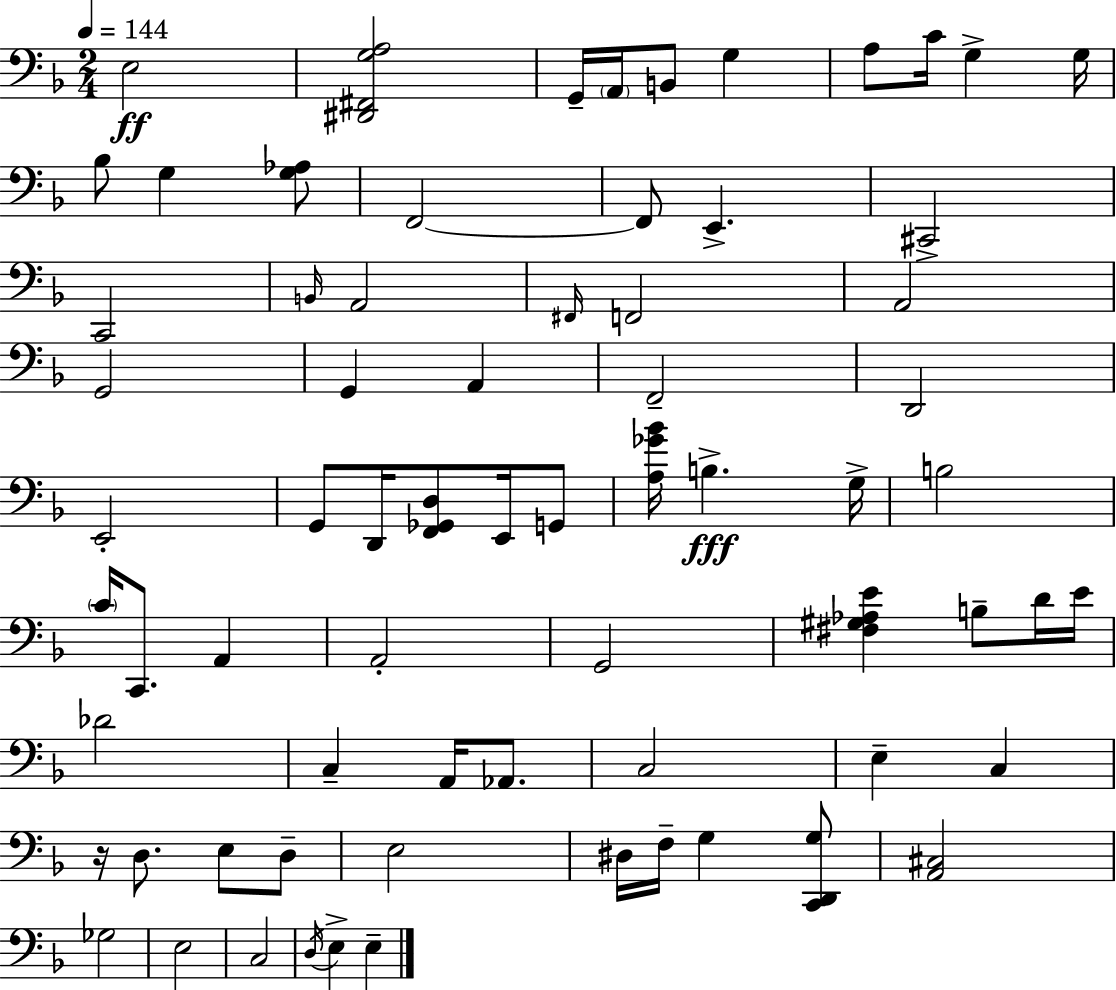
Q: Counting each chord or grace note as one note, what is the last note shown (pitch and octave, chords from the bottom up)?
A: E3